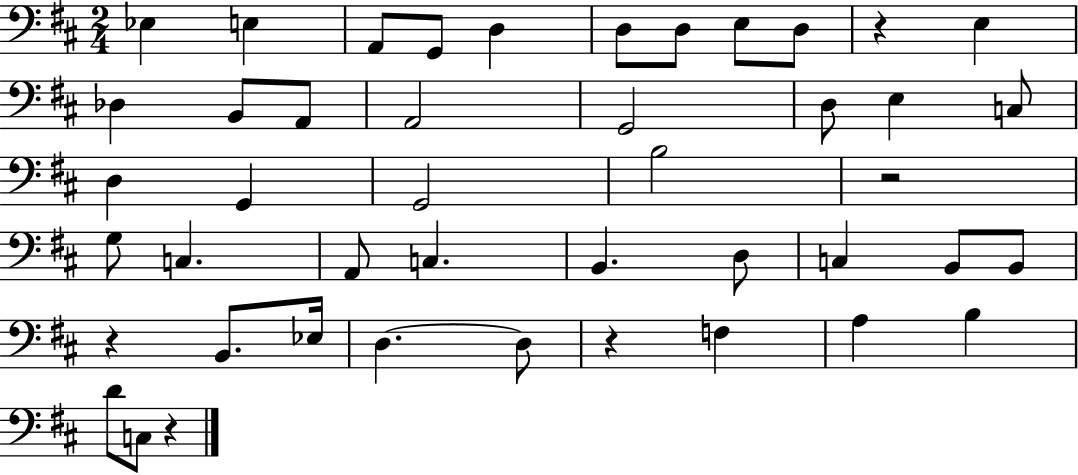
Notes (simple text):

Eb3/q E3/q A2/e G2/e D3/q D3/e D3/e E3/e D3/e R/q E3/q Db3/q B2/e A2/e A2/h G2/h D3/e E3/q C3/e D3/q G2/q G2/h B3/h R/h G3/e C3/q. A2/e C3/q. B2/q. D3/e C3/q B2/e B2/e R/q B2/e. Eb3/s D3/q. D3/e R/q F3/q A3/q B3/q D4/e C3/e R/q